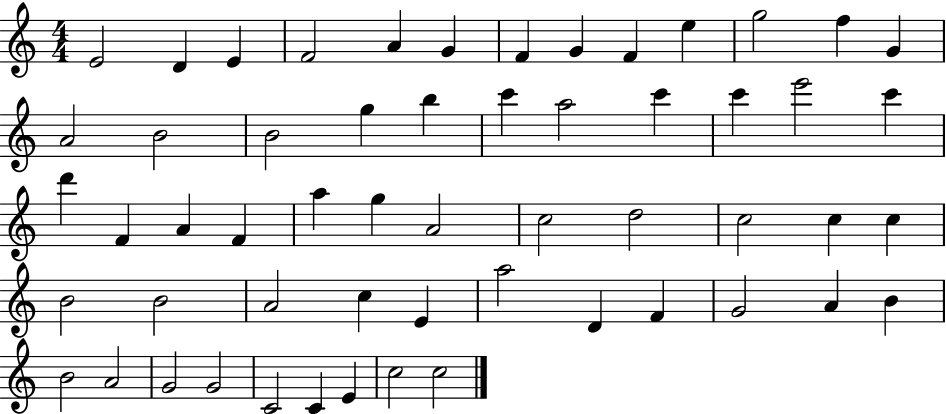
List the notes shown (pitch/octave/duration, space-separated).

E4/h D4/q E4/q F4/h A4/q G4/q F4/q G4/q F4/q E5/q G5/h F5/q G4/q A4/h B4/h B4/h G5/q B5/q C6/q A5/h C6/q C6/q E6/h C6/q D6/q F4/q A4/q F4/q A5/q G5/q A4/h C5/h D5/h C5/h C5/q C5/q B4/h B4/h A4/h C5/q E4/q A5/h D4/q F4/q G4/h A4/q B4/q B4/h A4/h G4/h G4/h C4/h C4/q E4/q C5/h C5/h